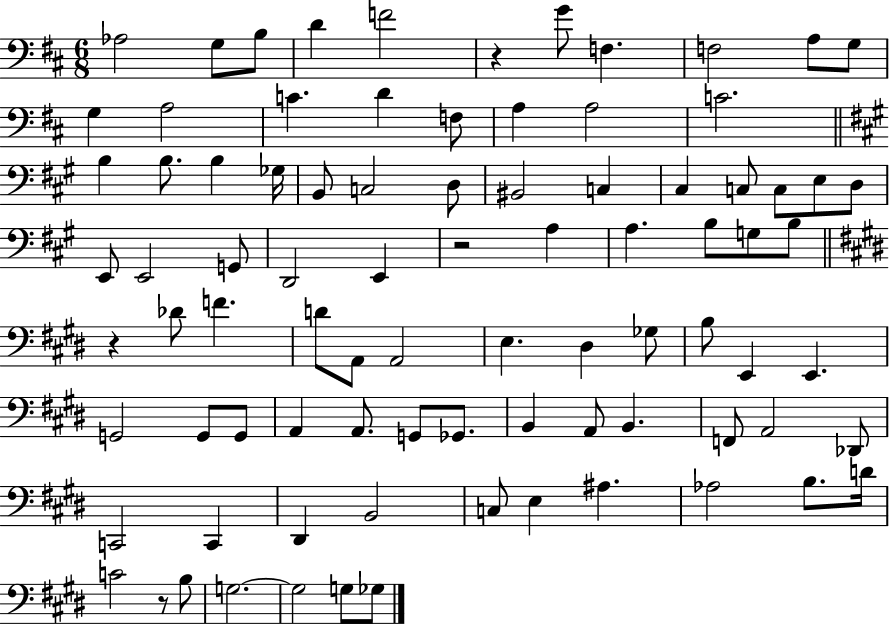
{
  \clef bass
  \numericTimeSignature
  \time 6/8
  \key d \major
  aes2 g8 b8 | d'4 f'2 | r4 g'8 f4. | f2 a8 g8 | \break g4 a2 | c'4. d'4 f8 | a4 a2 | c'2. | \break \bar "||" \break \key a \major b4 b8. b4 ges16 | b,8 c2 d8 | bis,2 c4 | cis4 c8 c8 e8 d8 | \break e,8 e,2 g,8 | d,2 e,4 | r2 a4 | a4. b8 g8 b8 | \break \bar "||" \break \key e \major r4 des'8 f'4. | d'8 a,8 a,2 | e4. dis4 ges8 | b8 e,4 e,4. | \break g,2 g,8 g,8 | a,4 a,8. g,8 ges,8. | b,4 a,8 b,4. | f,8 a,2 des,8 | \break c,2 c,4 | dis,4 b,2 | c8 e4 ais4. | aes2 b8. d'16 | \break c'2 r8 b8 | g2.~ | g2 g8 ges8 | \bar "|."
}